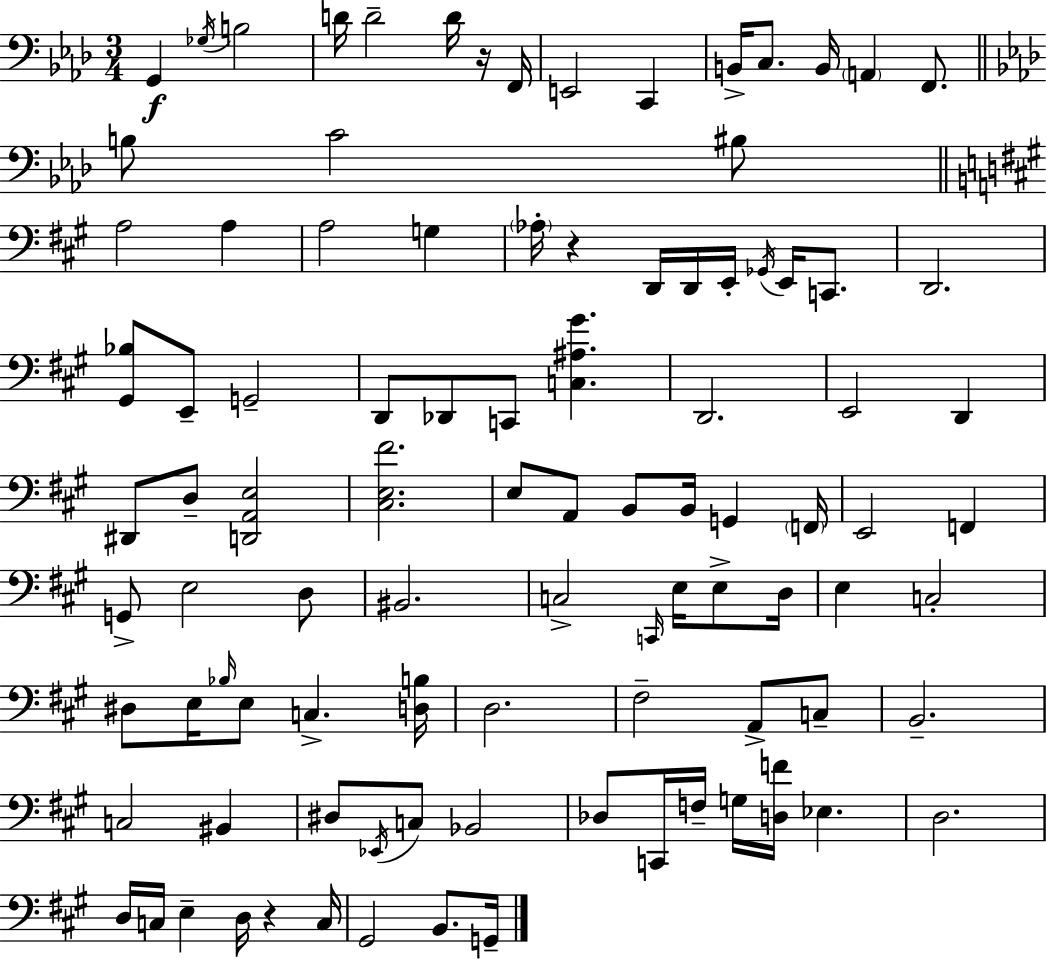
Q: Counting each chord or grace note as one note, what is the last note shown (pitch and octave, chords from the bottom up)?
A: G2